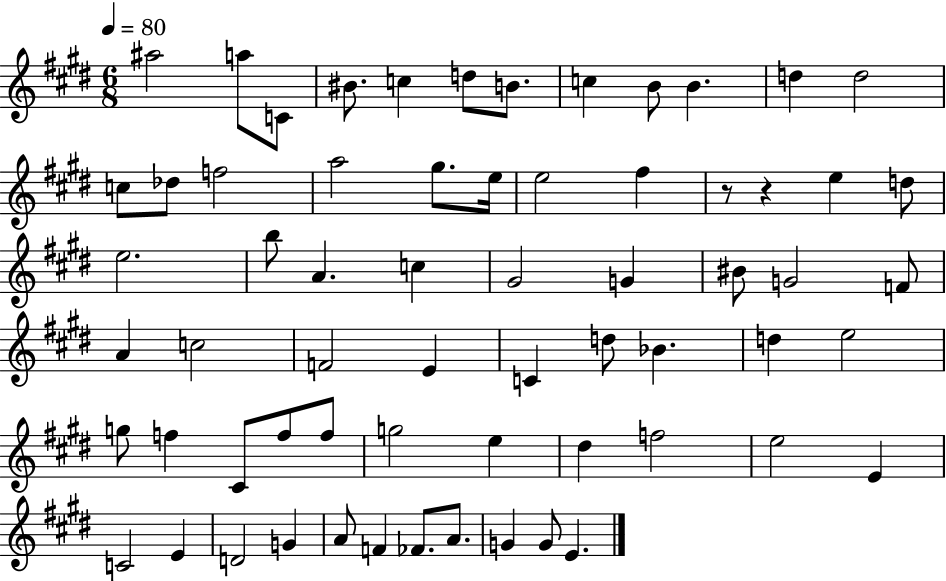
A#5/h A5/e C4/e B#4/e. C5/q D5/e B4/e. C5/q B4/e B4/q. D5/q D5/h C5/e Db5/e F5/h A5/h G#5/e. E5/s E5/h F#5/q R/e R/q E5/q D5/e E5/h. B5/e A4/q. C5/q G#4/h G4/q B#4/e G4/h F4/e A4/q C5/h F4/h E4/q C4/q D5/e Bb4/q. D5/q E5/h G5/e F5/q C#4/e F5/e F5/e G5/h E5/q D#5/q F5/h E5/h E4/q C4/h E4/q D4/h G4/q A4/e F4/q Fb4/e. A4/e. G4/q G4/e E4/q.